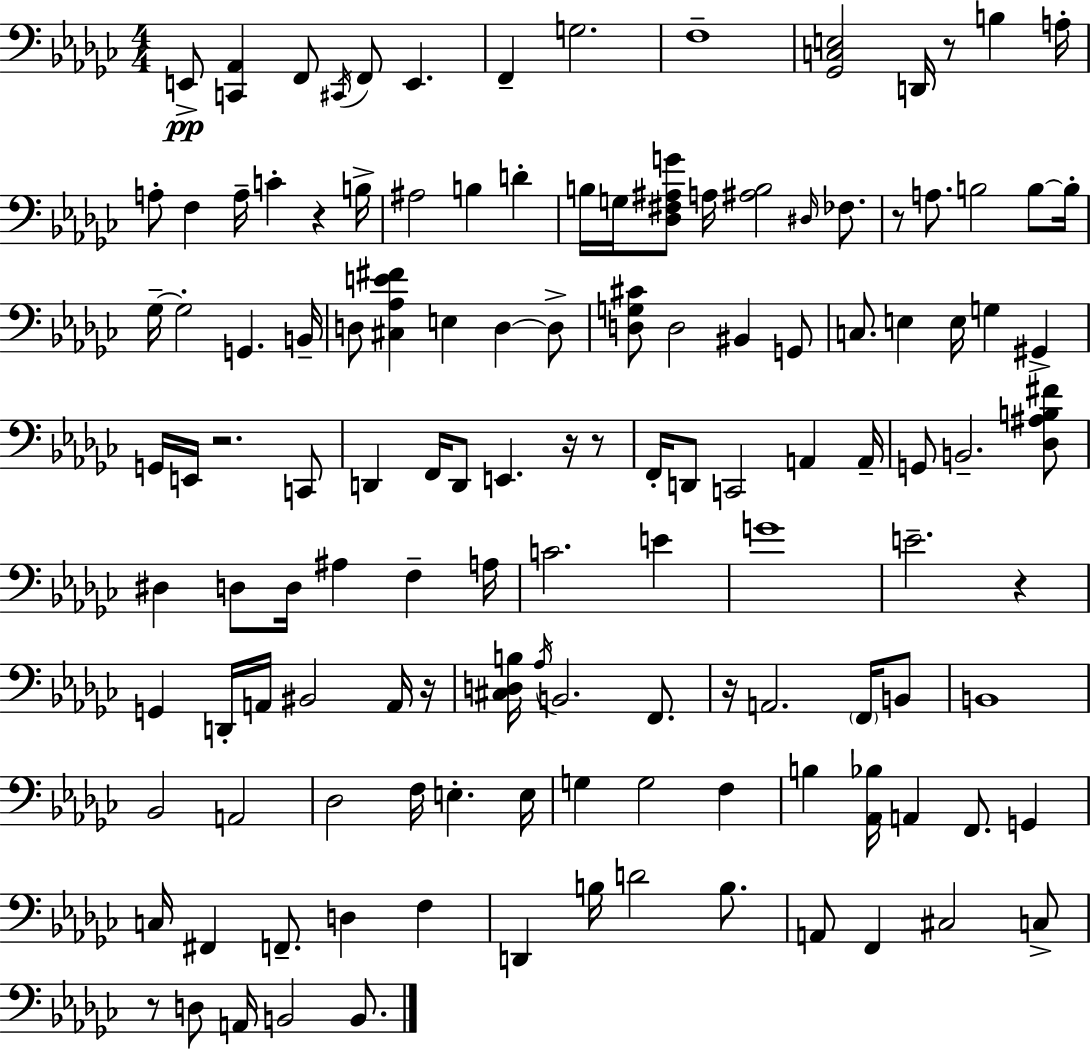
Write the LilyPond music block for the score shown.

{
  \clef bass
  \numericTimeSignature
  \time 4/4
  \key ees \minor
  e,8->\pp <c, aes,>4 f,8 \acciaccatura { cis,16 } f,8 e,4. | f,4-- g2. | f1-- | <ges, c e>2 d,16 r8 b4 a16-. | \break a8-. f4 a16-- c'4-. r4 b16-> | ais2 b4 d'4-. | b16 g16 <des fis ais g'>8 a16 <ais b>2 \grace { dis16 } fes8. | r8 a8. b2 b8~ b16-. | \break ges16--~ ges2-. g,4. b,16-- | d8 <cis aes e' fis'>4 e4 d4~ d8-> | <d g cis'>8 d2 bis,4 g,8 | c8. e4 e16 g4 gis,4-> | \break g,16 e,16 r2. c,8 | d,4 f,16 d,8 e,4. r16 r8 | f,16-. d,8 c,2 a,4 a,16-- | g,8 b,2.-- <des ais b fis'>8 | \break dis4 d8 d16 ais4 f4-- a16 | c'2. e'4 | g'1 | e'2.-- r4 | \break g,4 d,16-. a,16 bis,2 a,16 r16 | <cis d b>16 \acciaccatura { aes16 } b,2. f,8. | r16 a,2. \parenthesize f,16 b,8 | b,1 | \break bes,2 a,2 | des2 f16 e4.-. e16 | g4 g2 f4 | b4 <aes, bes>16 a,4 f,8. g,4 | \break c16 fis,4 f,8.-- d4 f4 | d,4 b16 d'2 b8. | a,8 f,4 cis2 c8-> | r8 d8 a,16 b,2 b,8. | \break \bar "|."
}